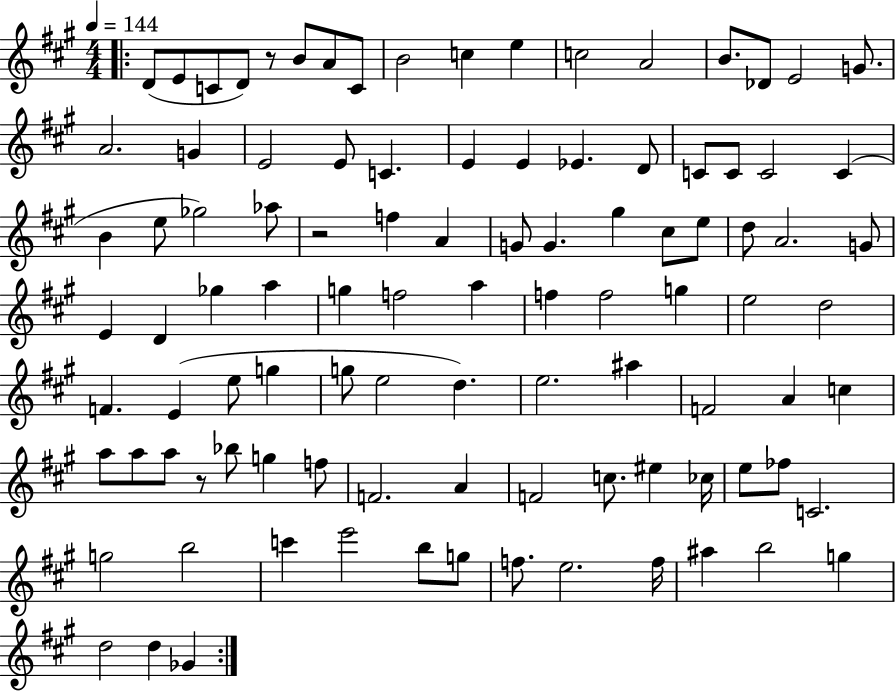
{
  \clef treble
  \numericTimeSignature
  \time 4/4
  \key a \major
  \tempo 4 = 144
  \repeat volta 2 { \bar ".|:" d'8( e'8 c'8 d'8) r8 b'8 a'8 c'8 | b'2 c''4 e''4 | c''2 a'2 | b'8. des'8 e'2 g'8. | \break a'2. g'4 | e'2 e'8 c'4. | e'4 e'4 ees'4. d'8 | c'8 c'8 c'2 c'4( | \break b'4 e''8 ges''2) aes''8 | r2 f''4 a'4 | g'8 g'4. gis''4 cis''8 e''8 | d''8 a'2. g'8 | \break e'4 d'4 ges''4 a''4 | g''4 f''2 a''4 | f''4 f''2 g''4 | e''2 d''2 | \break f'4. e'4( e''8 g''4 | g''8 e''2 d''4.) | e''2. ais''4 | f'2 a'4 c''4 | \break a''8 a''8 a''8 r8 bes''8 g''4 f''8 | f'2. a'4 | f'2 c''8. eis''4 ces''16 | e''8 fes''8 c'2. | \break g''2 b''2 | c'''4 e'''2 b''8 g''8 | f''8. e''2. f''16 | ais''4 b''2 g''4 | \break d''2 d''4 ges'4 | }
}